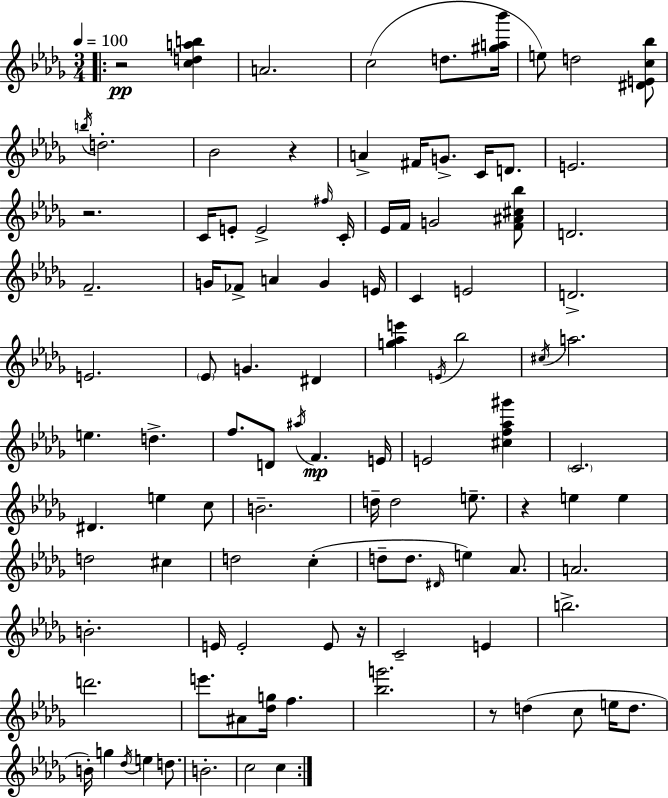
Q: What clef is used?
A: treble